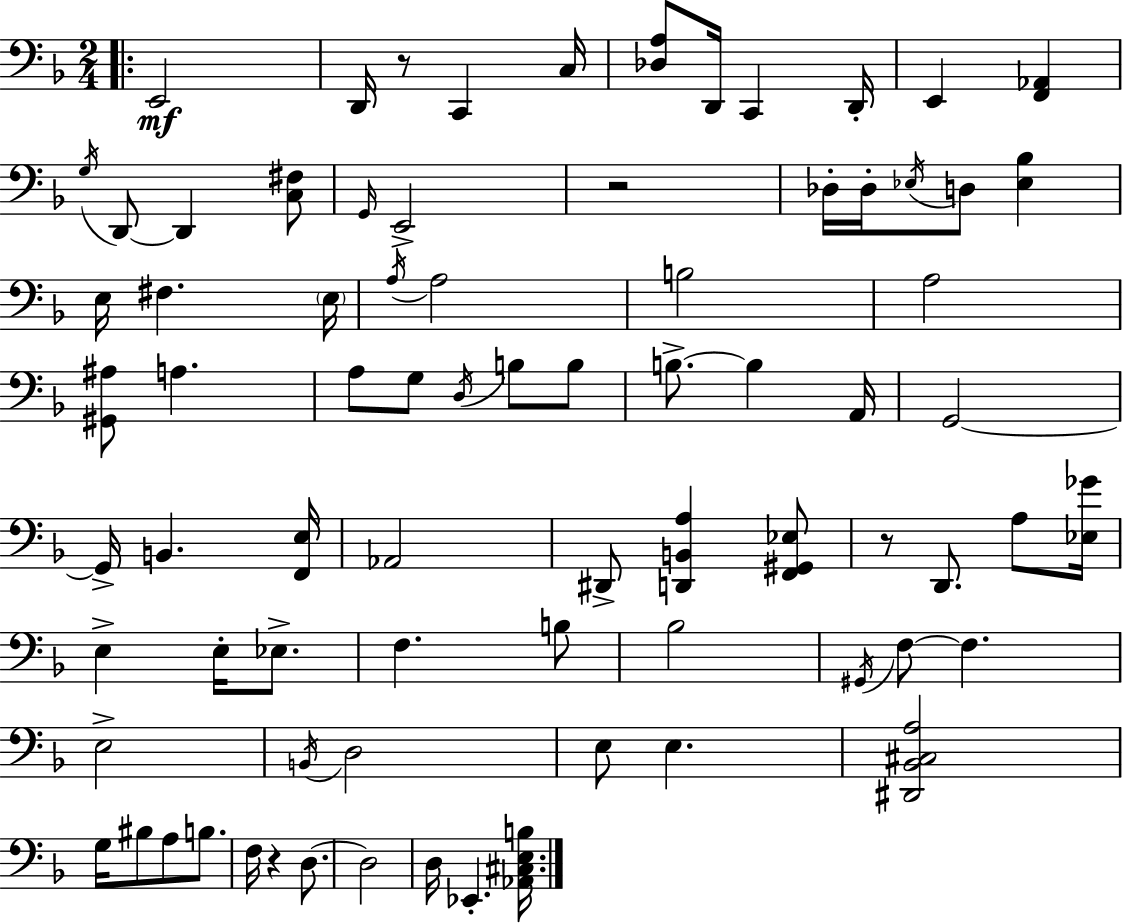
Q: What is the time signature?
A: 2/4